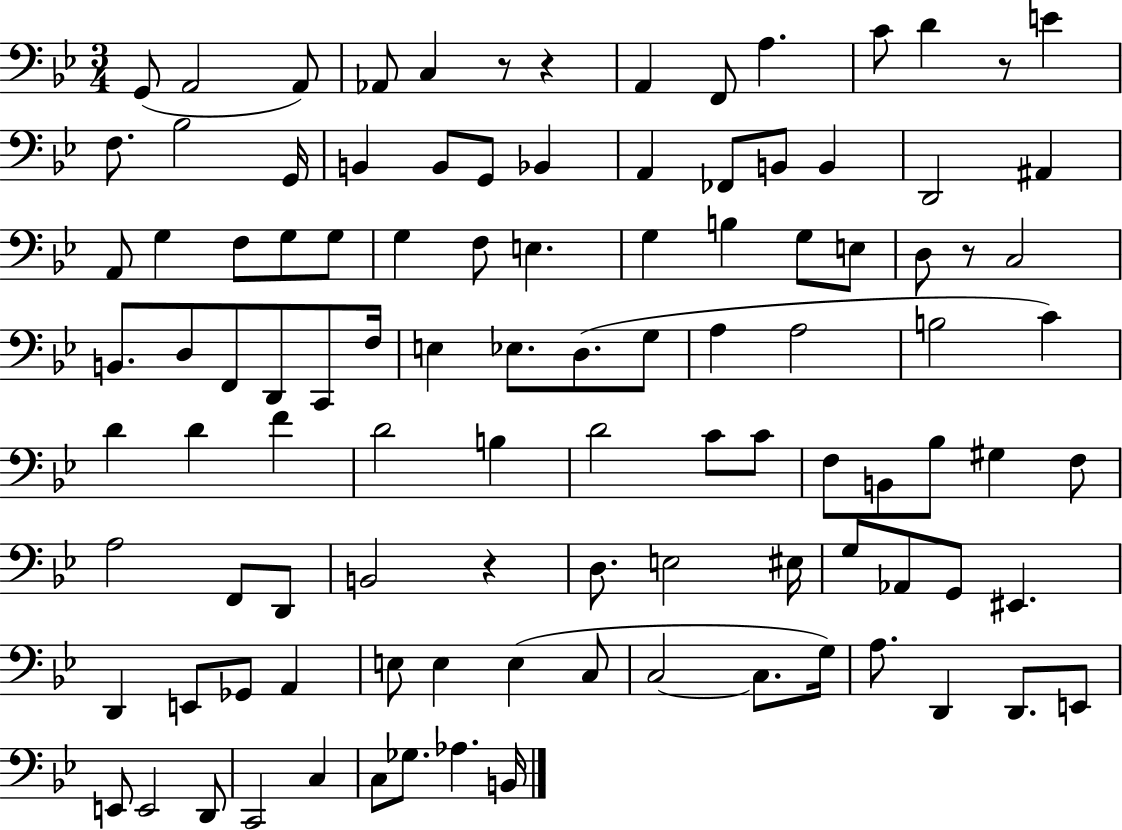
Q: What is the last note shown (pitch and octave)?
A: B2